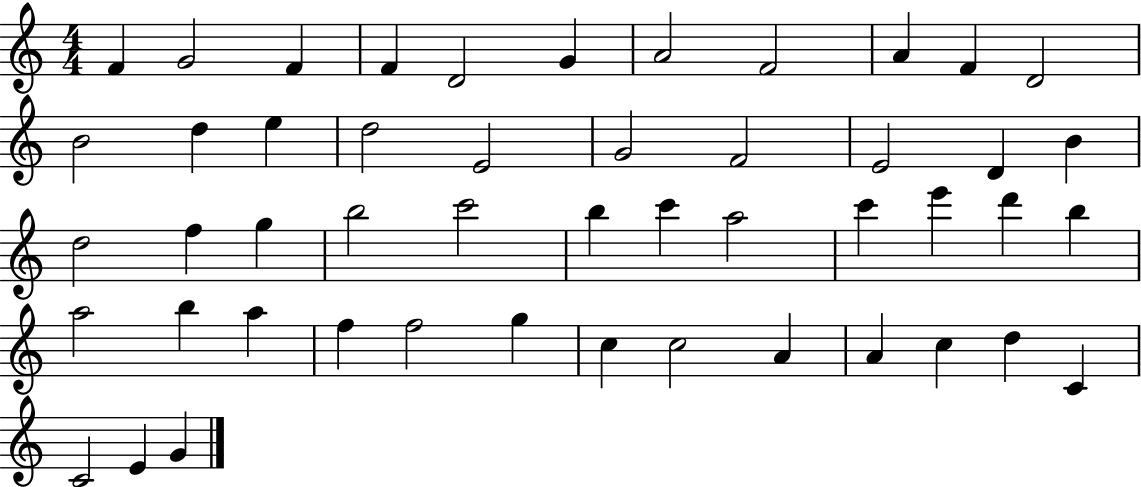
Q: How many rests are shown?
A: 0